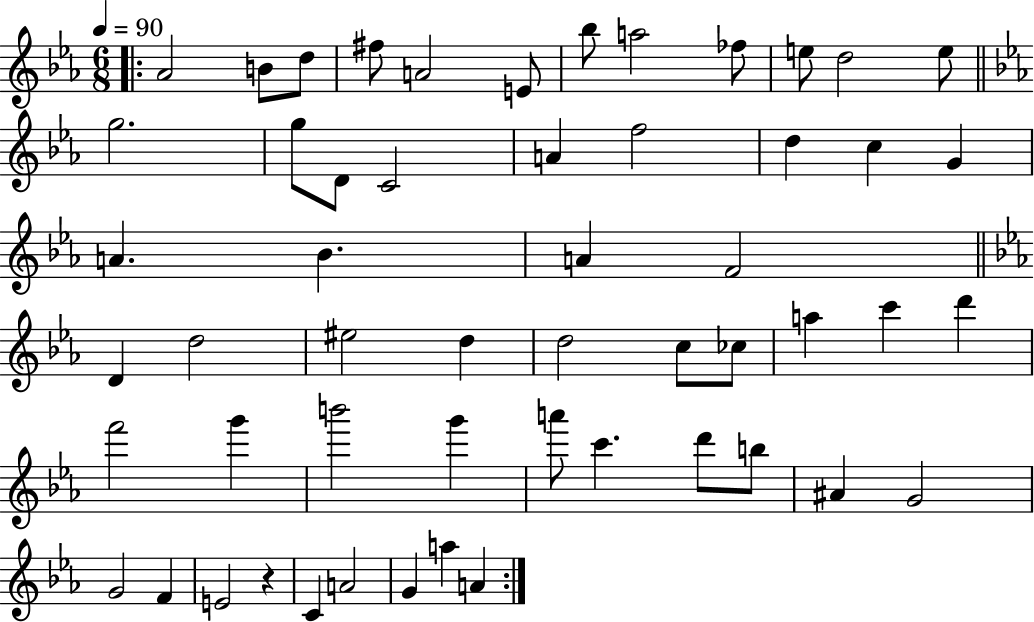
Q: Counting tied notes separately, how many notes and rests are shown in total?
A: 54